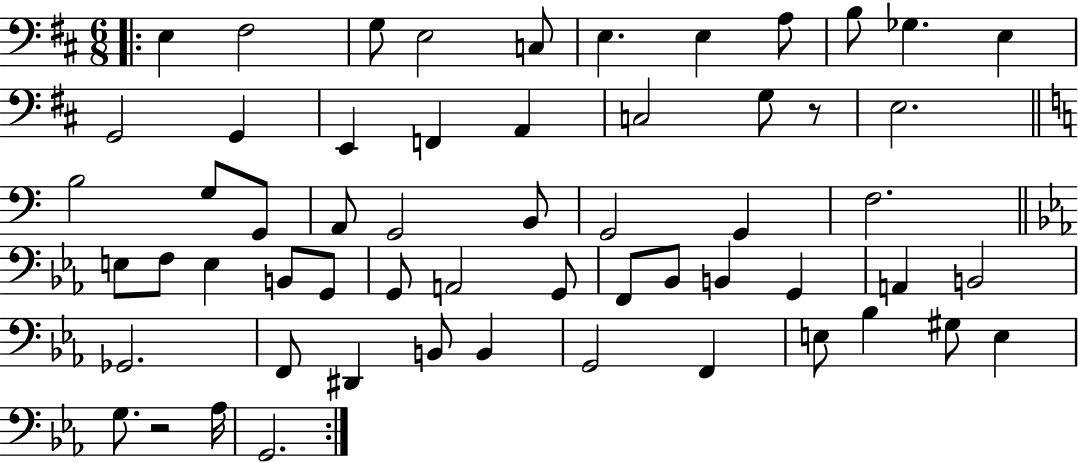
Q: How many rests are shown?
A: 2